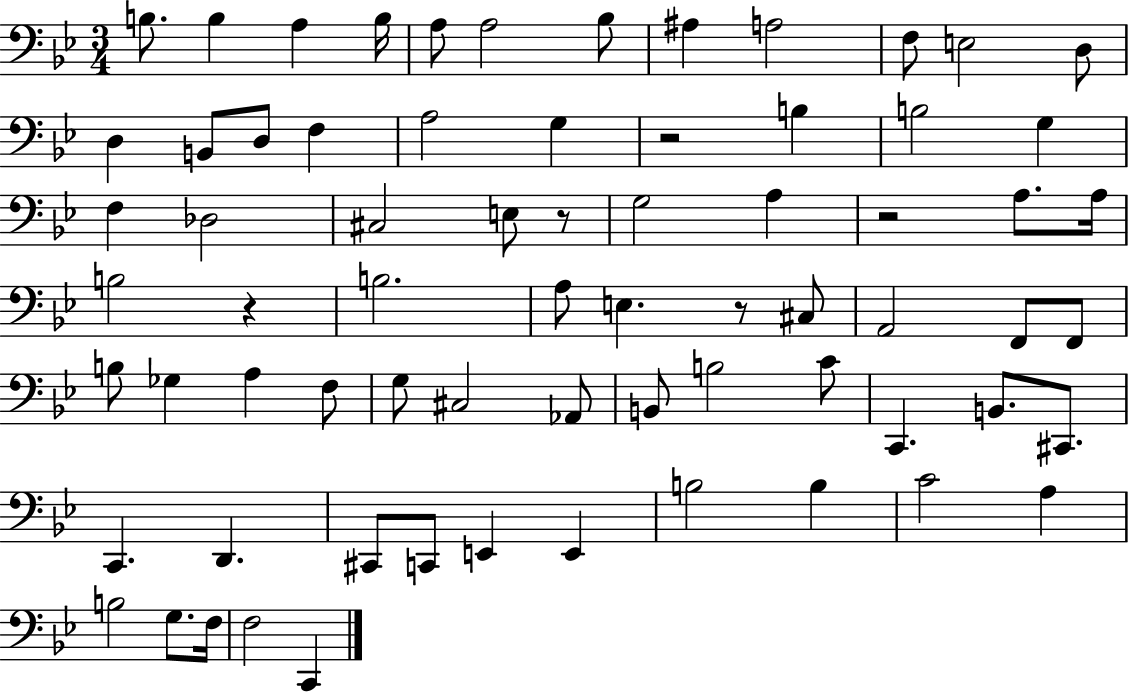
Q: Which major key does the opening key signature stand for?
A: Bb major